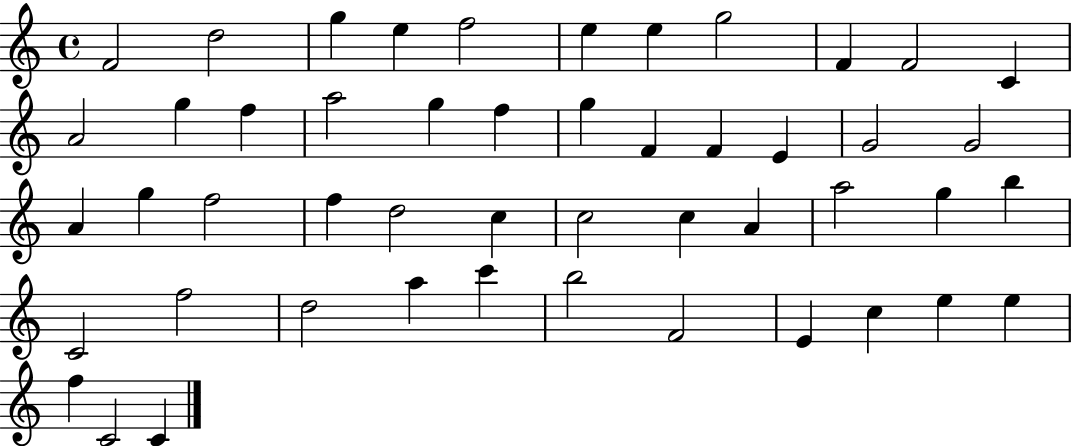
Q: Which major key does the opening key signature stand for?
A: C major